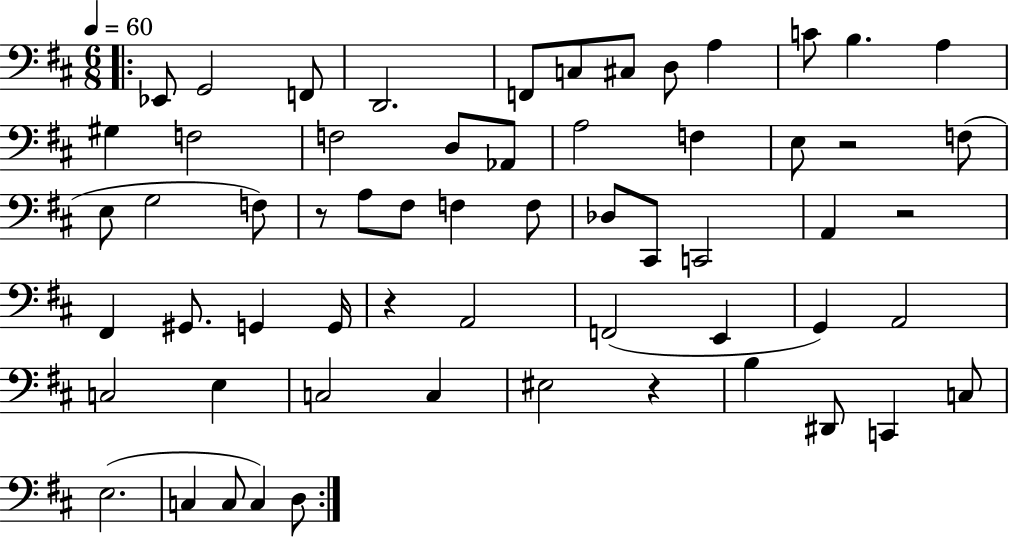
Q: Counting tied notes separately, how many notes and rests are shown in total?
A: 60